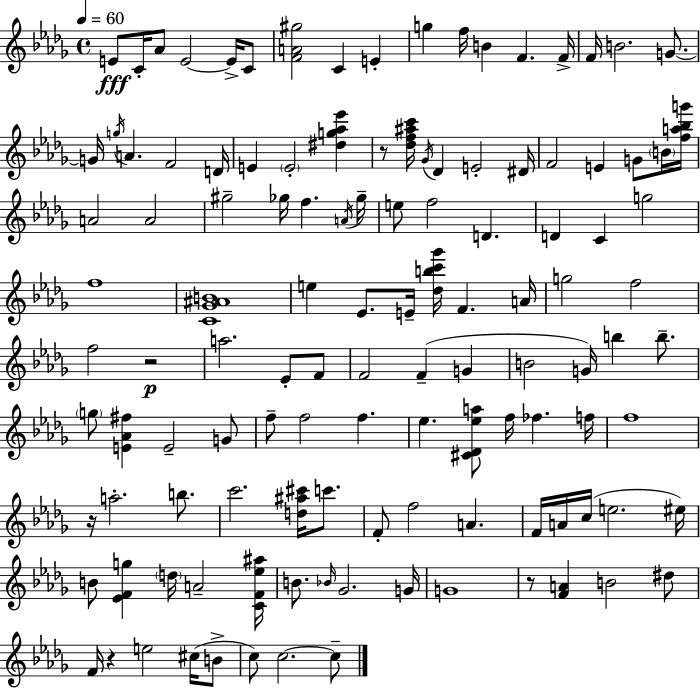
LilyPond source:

{
  \clef treble
  \time 4/4
  \defaultTimeSignature
  \key bes \minor
  \tempo 4 = 60
  e'8\fff c'16-. aes'8 e'2~ e'16-> c'8 | <f' a' gis''>2 c'4 e'4-. | g''4 f''16 b'4 f'4. f'16-> | f'16 b'2. g'8.~ | \break g'16 \acciaccatura { g''16 } a'4. f'2 d'16 | e'4 \parenthesize e'2-. <dis'' g'' aes'' ees'''>4 | r8 <des'' f'' ais'' c'''>16 \acciaccatura { ges'16 } des'4 e'2-. dis'16 | f'2 e'4 g'8 \parenthesize b'16 <f'' a'' bes'' g'''>16 | \break a'2 a'2 | gis''2-- ges''16 f''4. \acciaccatura { a'16 } ges''16-- | e''8 f''2 d'4. | d'4 c'4 g''2 | \break f''1 | <c' ges' ais' b'>1 | e''4 ees'8. e'16-- <des'' b'' c''' ges'''>16 f'4. a'16 | g''2 f''2 | \break f''2 r2\p | a''2. ees'8-. f'8 | f'2 f'4--( g'4 | b'2 g'16) b''4 b''8.-- | \break \parenthesize g''8 <e' aes' fis''>4 e'2-- g'8 | f''8-- f''2 f''4. | ees''4. <cis' des' ees'' a''>8 f''16 fes''4. f''16 | f''1 | \break r16 a''2.-. b''8. | c'''2. <d'' ais'' cis'''>16 c'''8. | f'8-. f''2 a'4. | f'16 a'16 c''16( e''2. eis''16) | \break b'8 <ees' f' g''>4 \parenthesize d''16 a'2-- <c' f' ees'' ais''>16 | b'8. \grace { bes'16 } ges'2. g'16 | g'1 | r8 <f' a'>4 b'2 dis''8 | \break f'16 r4 e''2 cis''16( b'8-> | c''8) c''2.~ c''8-- | \bar "|."
}